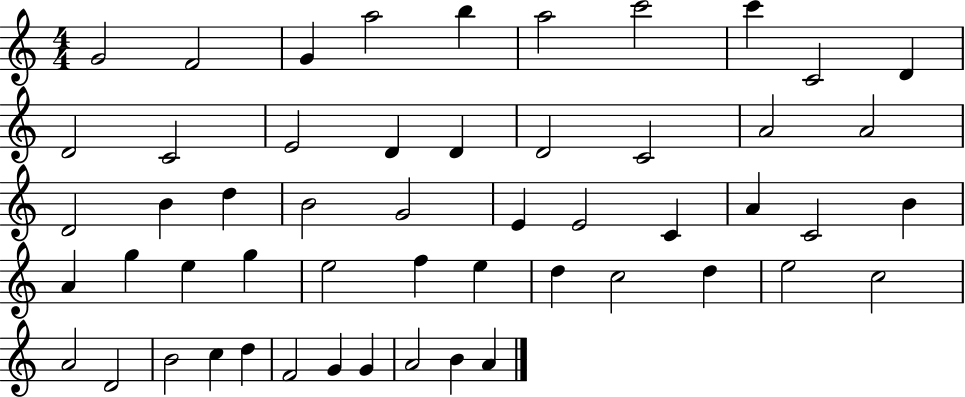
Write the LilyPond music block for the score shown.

{
  \clef treble
  \numericTimeSignature
  \time 4/4
  \key c \major
  g'2 f'2 | g'4 a''2 b''4 | a''2 c'''2 | c'''4 c'2 d'4 | \break d'2 c'2 | e'2 d'4 d'4 | d'2 c'2 | a'2 a'2 | \break d'2 b'4 d''4 | b'2 g'2 | e'4 e'2 c'4 | a'4 c'2 b'4 | \break a'4 g''4 e''4 g''4 | e''2 f''4 e''4 | d''4 c''2 d''4 | e''2 c''2 | \break a'2 d'2 | b'2 c''4 d''4 | f'2 g'4 g'4 | a'2 b'4 a'4 | \break \bar "|."
}